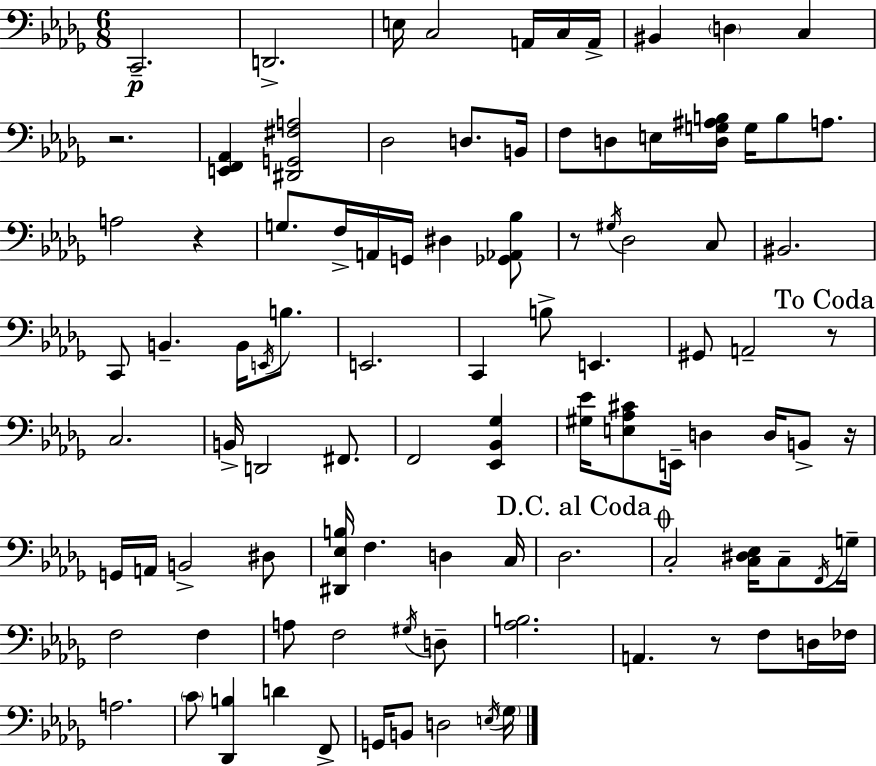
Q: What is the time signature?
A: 6/8